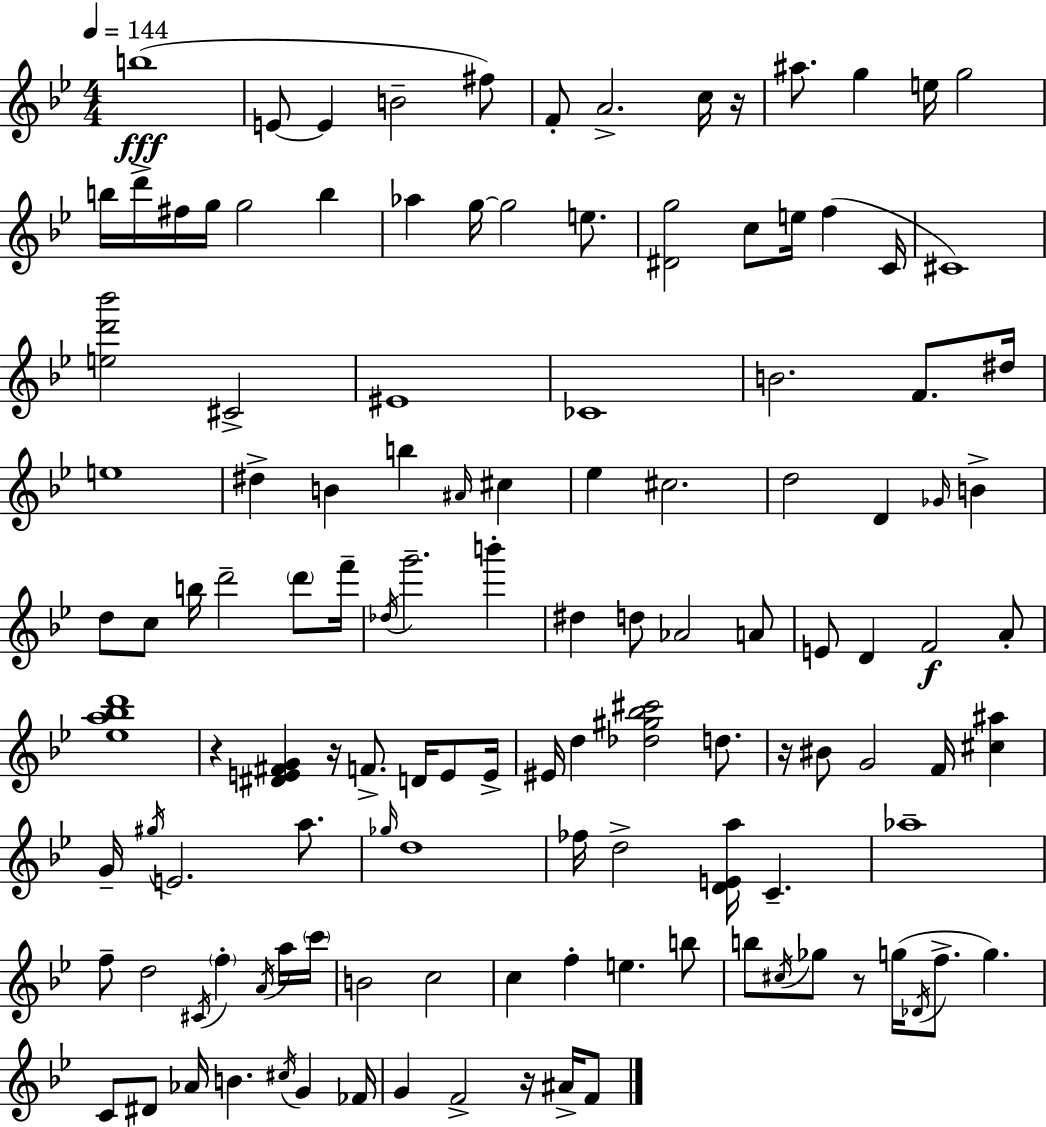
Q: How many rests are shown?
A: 6